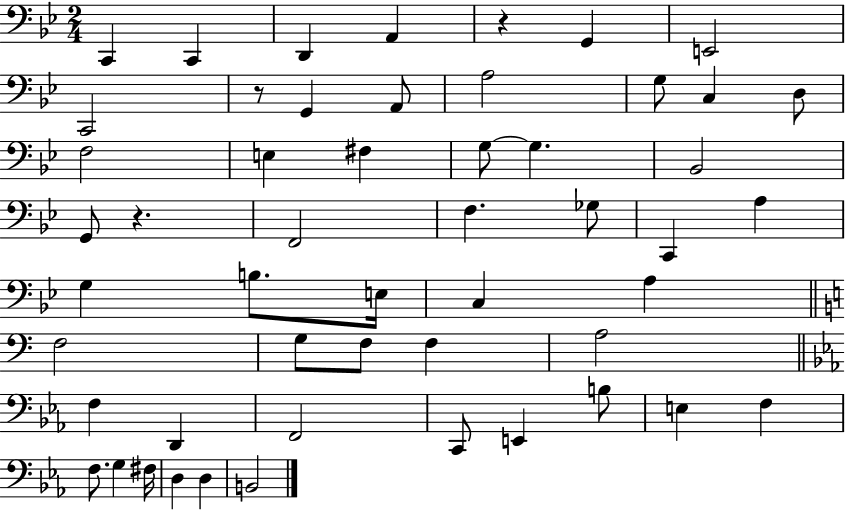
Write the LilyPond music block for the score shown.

{
  \clef bass
  \numericTimeSignature
  \time 2/4
  \key bes \major
  c,4 c,4 | d,4 a,4 | r4 g,4 | e,2 | \break c,2 | r8 g,4 a,8 | a2 | g8 c4 d8 | \break f2 | e4 fis4 | g8~ g4. | bes,2 | \break g,8 r4. | f,2 | f4. ges8 | c,4 a4 | \break g4 b8. e16 | c4 a4 | \bar "||" \break \key c \major f2 | g8 f8 f4 | a2 | \bar "||" \break \key c \minor f4 d,4 | f,2 | c,8 e,4 b8 | e4 f4 | \break f8. g4 fis16 | d4 d4 | b,2 | \bar "|."
}